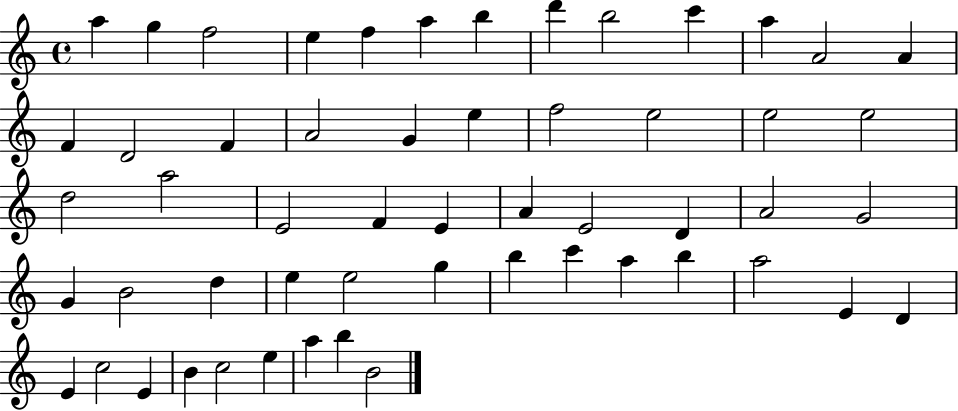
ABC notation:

X:1
T:
M:C
L:1/8
K:C
a2 g2 f4 | e2 f2 a2 b2 | d'2 b4 c'2 | a2 A4 A2 |
F2 D4 F2 | A4 G2 e2 | f4 e4 | e4 e4 |
d4 a4 | E4 F2 E2 | A2 E4 D2 | A4 G4 |
G2 B4 d2 | e2 e4 g2 | b2 c'2 a2 b2 | a4 E2 D2 |
E2 c4 E2 | B2 c4 e2 | a2 b2 B4 |]